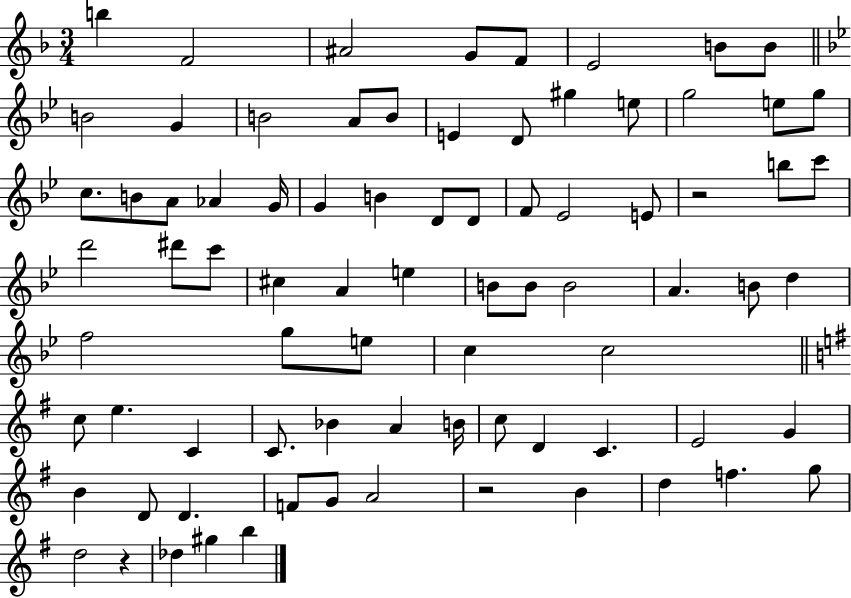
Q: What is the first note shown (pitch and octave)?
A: B5